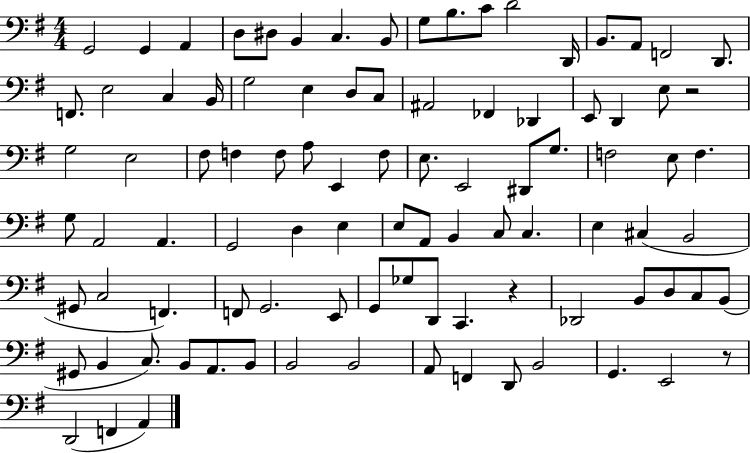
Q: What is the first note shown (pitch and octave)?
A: G2